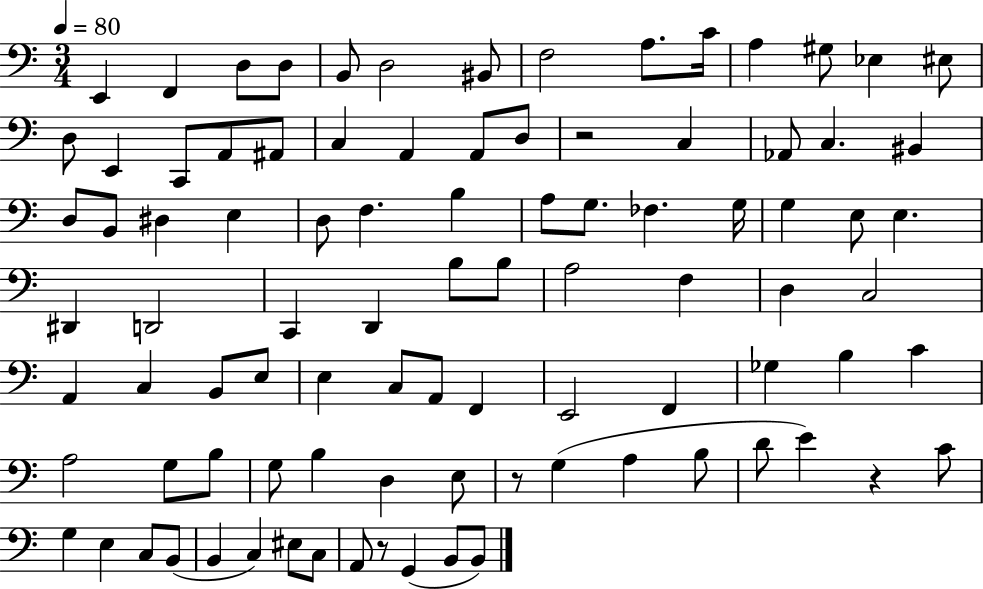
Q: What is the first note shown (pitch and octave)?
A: E2